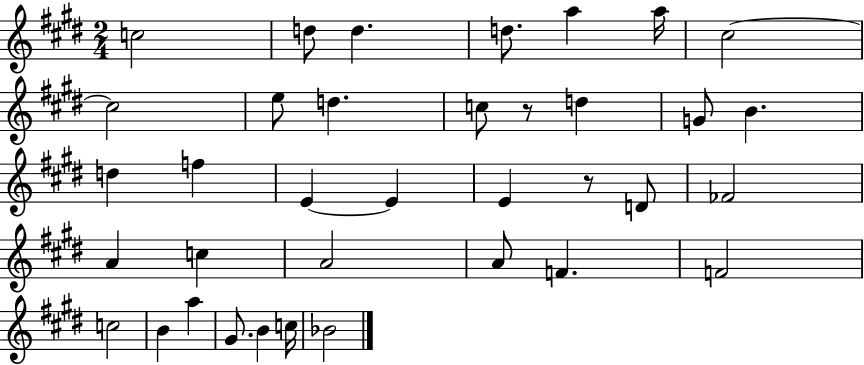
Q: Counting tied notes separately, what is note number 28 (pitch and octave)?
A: C5